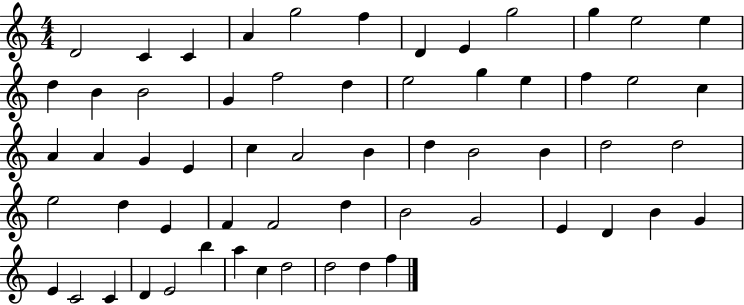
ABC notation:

X:1
T:
M:4/4
L:1/8
K:C
D4 C2 C2 | A2 g4 f2 | D2 E2 g4 | g2 e4 e2 |
d2 B2 B4 | G2 f4 d2 | e4 g2 e2 | f2 e4 c2 |
A2 A2 G2 E2 | c2 A4 B2 | d2 B4 B2 | d4 d4 |
e4 d2 E2 | F2 F4 d2 | B4 G4 | E2 D2 B2 G2 |
E2 C4 C2 | D2 E4 b2 | a2 c2 d4 | d4 d2 f2 |]